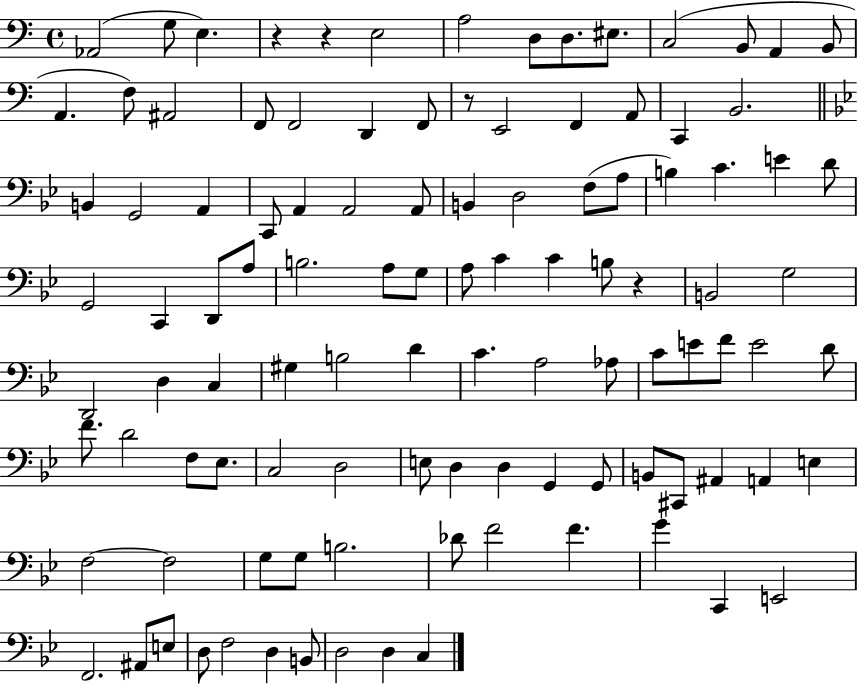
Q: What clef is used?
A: bass